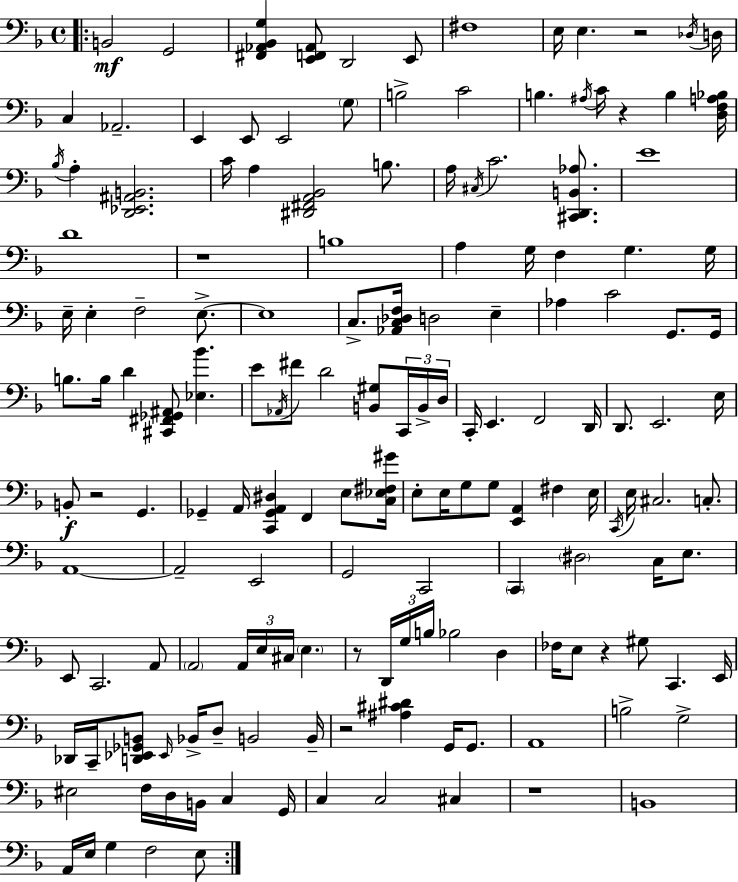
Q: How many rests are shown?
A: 8